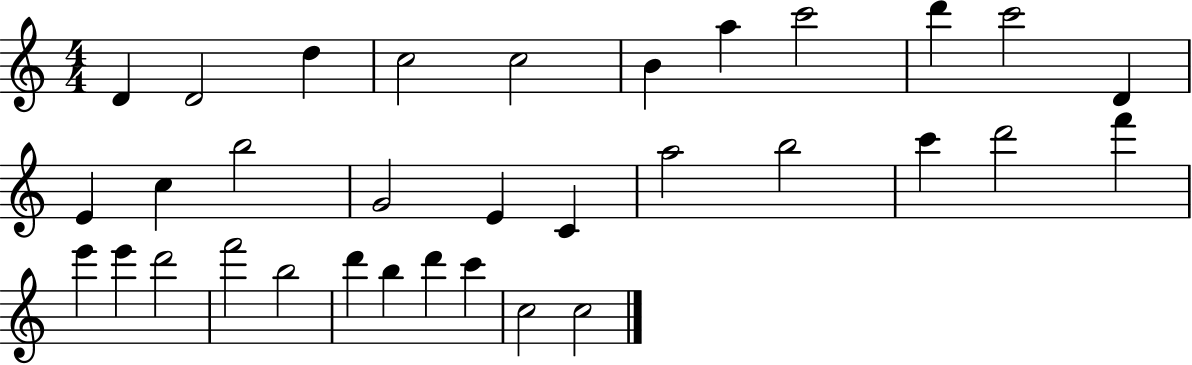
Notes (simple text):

D4/q D4/h D5/q C5/h C5/h B4/q A5/q C6/h D6/q C6/h D4/q E4/q C5/q B5/h G4/h E4/q C4/q A5/h B5/h C6/q D6/h F6/q E6/q E6/q D6/h F6/h B5/h D6/q B5/q D6/q C6/q C5/h C5/h